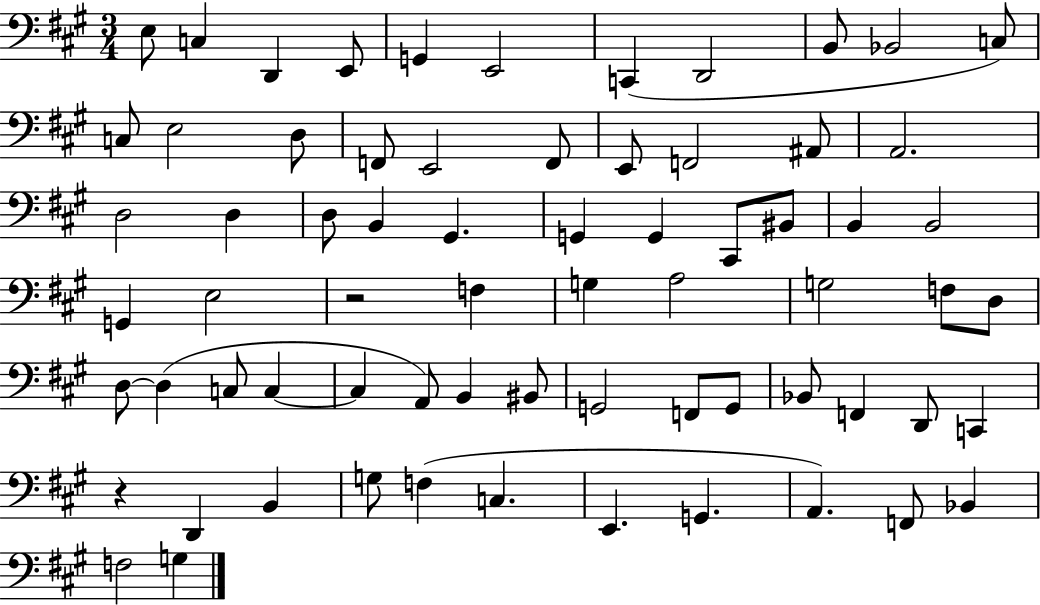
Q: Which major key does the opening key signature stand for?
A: A major